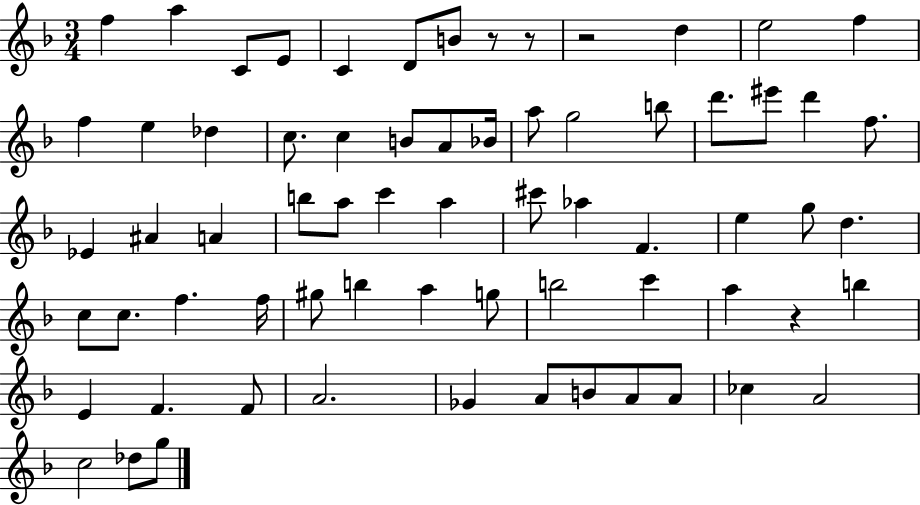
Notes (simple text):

F5/q A5/q C4/e E4/e C4/q D4/e B4/e R/e R/e R/h D5/q E5/h F5/q F5/q E5/q Db5/q C5/e. C5/q B4/e A4/e Bb4/s A5/e G5/h B5/e D6/e. E#6/e D6/q F5/e. Eb4/q A#4/q A4/q B5/e A5/e C6/q A5/q C#6/e Ab5/q F4/q. E5/q G5/e D5/q. C5/e C5/e. F5/q. F5/s G#5/e B5/q A5/q G5/e B5/h C6/q A5/q R/q B5/q E4/q F4/q. F4/e A4/h. Gb4/q A4/e B4/e A4/e A4/e Cb5/q A4/h C5/h Db5/e G5/e